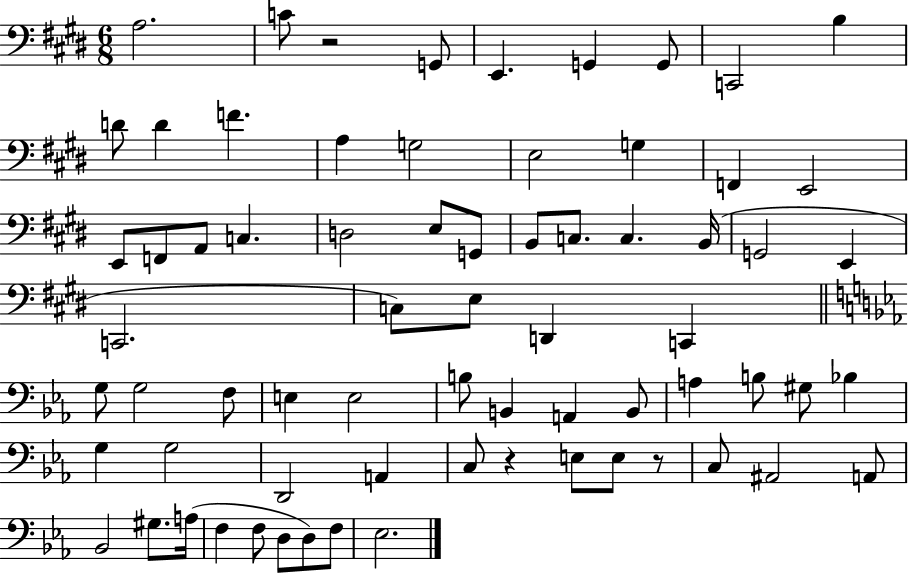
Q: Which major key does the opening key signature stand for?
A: E major